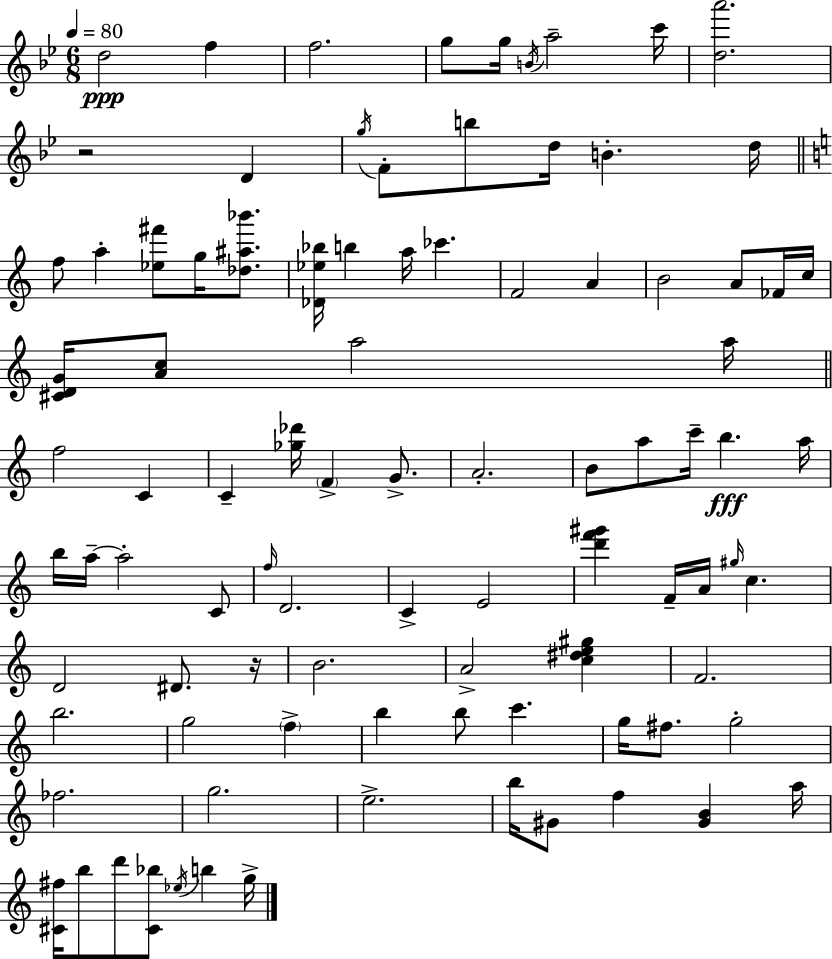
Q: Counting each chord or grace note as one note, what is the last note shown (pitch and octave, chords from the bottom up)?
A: G5